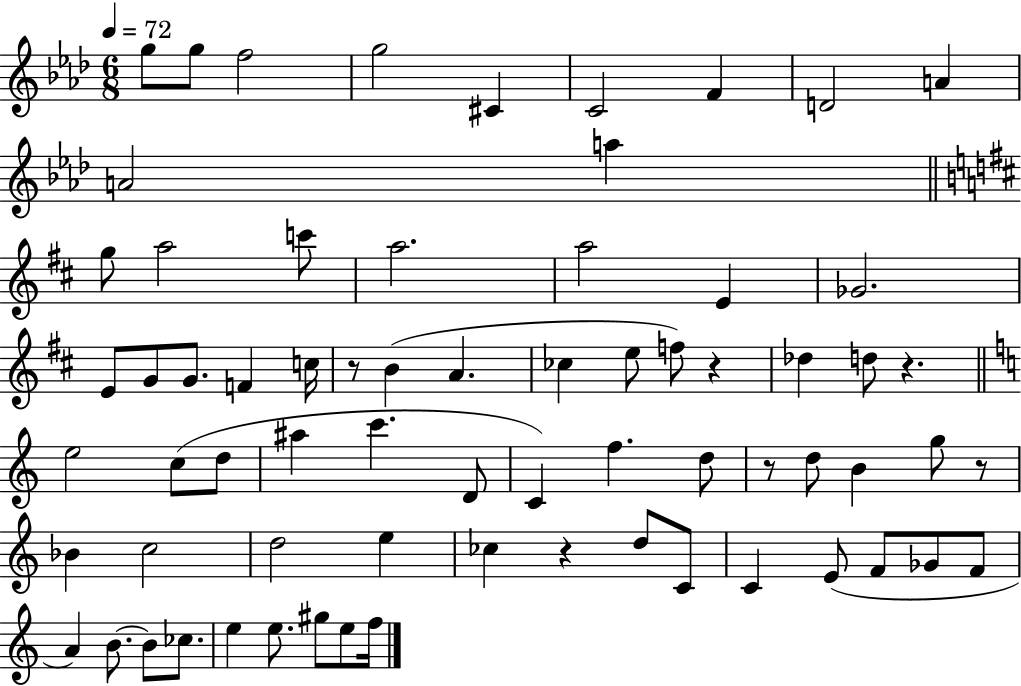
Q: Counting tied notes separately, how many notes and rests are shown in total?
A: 69